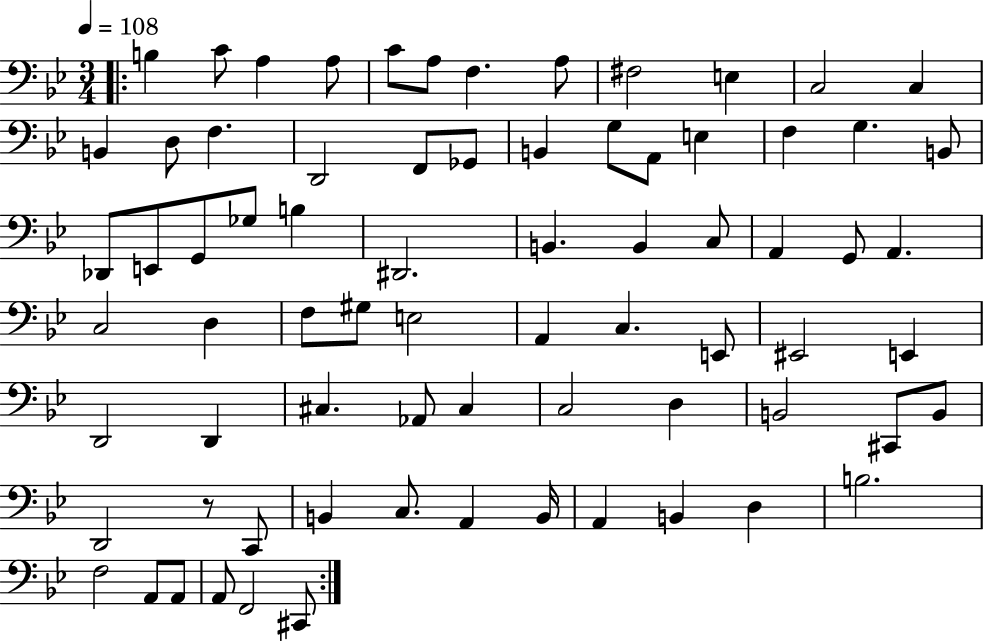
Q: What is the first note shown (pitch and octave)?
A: B3